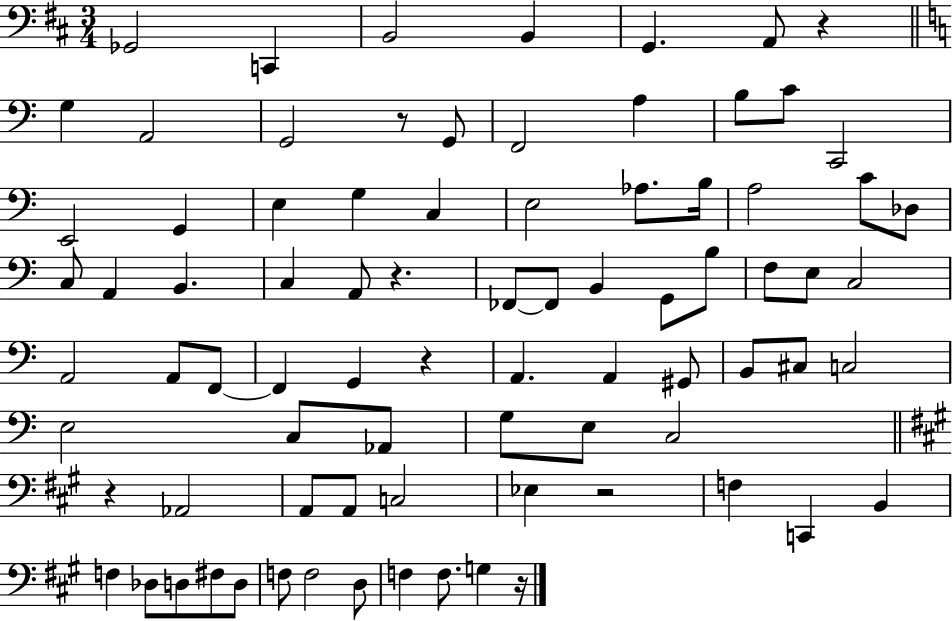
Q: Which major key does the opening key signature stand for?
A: D major